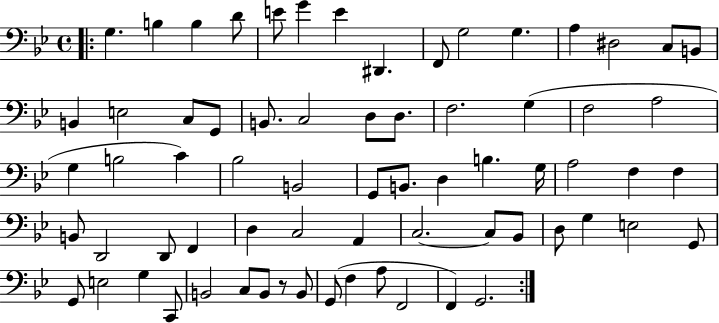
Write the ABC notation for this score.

X:1
T:
M:C
L:1/8
K:Bb clef=bass
|: G,3 =B,2 =B,2 D | =E G2 =E2 ^D,,3 | F,, G,4 G,3 | A,2 ^D,4 C, =B,, |
=B,,2 =E,4 C, G,, | =B,,3/2 C,4 D, D,3/2 | F,6 (G,2 | F,4 A,4 |
G,2 =B,4 C2) | B,4 =B,,4 | G,, =B,,3/2 D,2 =B,3 G,/2 | A,4 F,2 F,2 |
=B,, D,,4 D,, F,,2 | D,2 C,4 A,,2 | C,6- C, B,, | D, G,2 =E,4 G,, |
G,, =E,4 G,2 C,, | =B,,4 C, =B,, z =B,, | (G,, F,2 A, F,,4 | F,,2) G,,6 :|